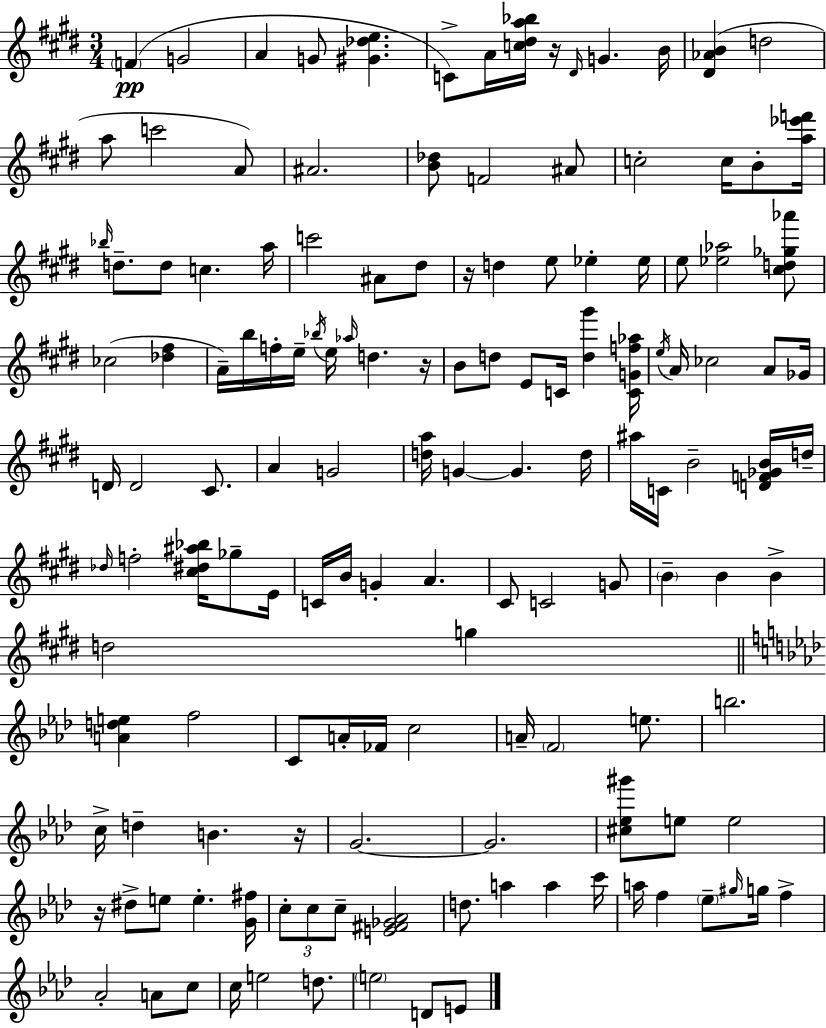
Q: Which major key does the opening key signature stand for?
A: E major